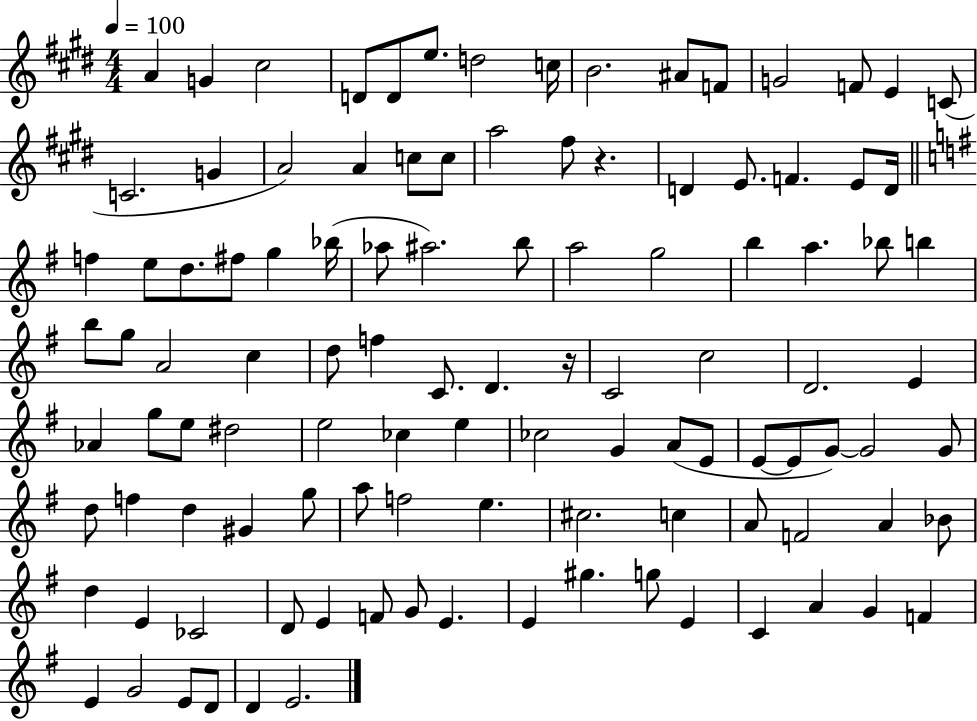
X:1
T:
M:4/4
L:1/8
Q:1/4=100
K:E
A2 =G2 c4 | =D =D e3/2 =d4 =c/2 | B6 ^A =F | =G4 =F E2 (=C |
=C6 =G2 | A4) A2 =c =c | a4 f z3 | =D2 E3/2 =F3 E =D/2 ||
K:Em
=f2 e d3/2 ^f g2 (_b/2 | _a ^a6) b | a4 g4 | b2 a3 _b =b2 |
b g A4 c2 | d =f2 C3/2 D3 z/2 | C4 c4 | D6 E2 |
_A2 g e ^d4 | e4 _c2 e2 | _c4 G2 (A E | E- E G-) G4 G |
d =f2 d2 ^G2 =g | a =f4 e3 | ^c6 =c2 | A =F4 A2 _B |
d2 E2 _C4 | D E2 =F G E3 | E2 ^g3 =g E2 | C2 A2 G2 =F2 |
E2 G4 E D | D2 E6 |]